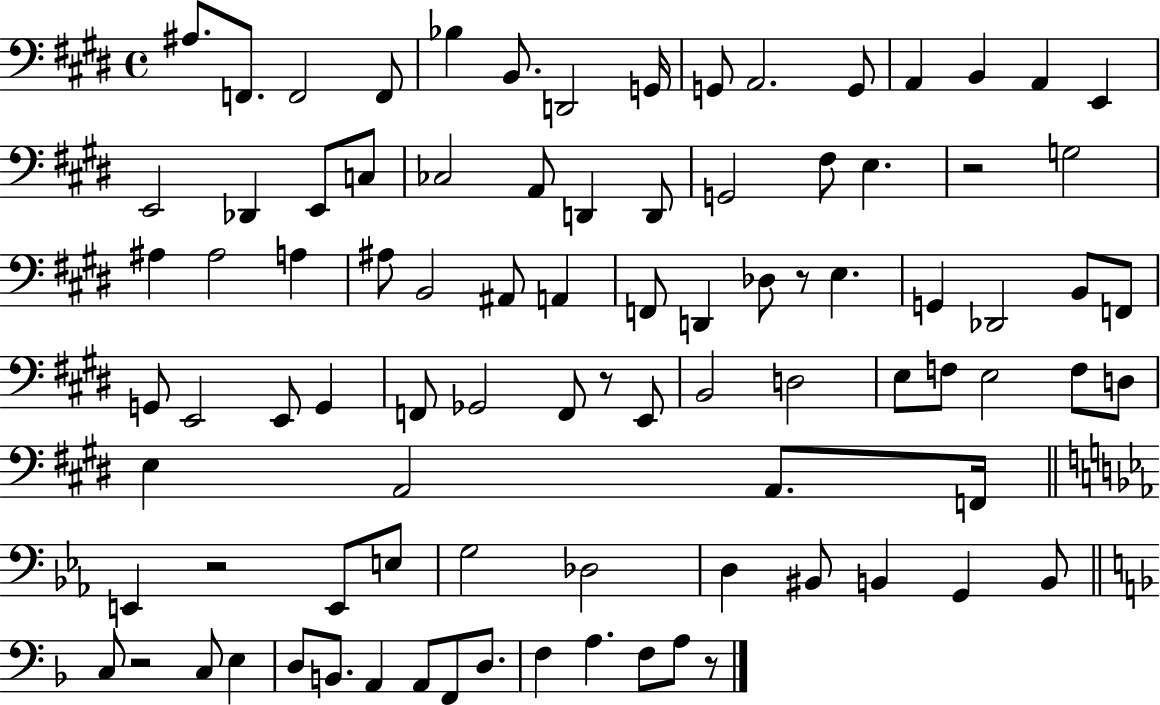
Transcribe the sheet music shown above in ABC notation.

X:1
T:
M:C
L:1/8
K:E clef=bass
^A,3/2 =F,,3/2 =F,,4 =F,, | _B,2 =B,,3/2 =D,,4 =G,,/2 | =G,, A,,6 =G,, | A,,2 B,,2 A,,2 E,,2 |
E,,4 _D,,2 E,, =C, | _C,4 A,, =D,,2 =D,, | =G,,4 F, E,3 | z4 =G,4 |
^A,2 ^A,4 =A,2 | ^A, B,,4 ^A,, =A,,2 | =F,, =D,,2 _D, z E,3 | =G,,2 _D,,4 B,, =F,, |
=G,, E,,4 E,, =G,,2 | =F,, _G,,4 =F,, z E,, | B,,4 =D,4 | E, =F, E,4 =F, =D, |
E,2 A,,4 A,,3/2 =F,,/2 ||
K:Eb clef=bass
=E,,2 z4 =E,, =E, | G,4 _D,4 | D,2 ^B,, =B,,2 G,,2 =B,, ||
K:F clef=bass
C, z4 C, E,2 | D, =B,,3/2 A,,2 A,, F,, D,3/2 | F,2 A,3 F, A, z |]